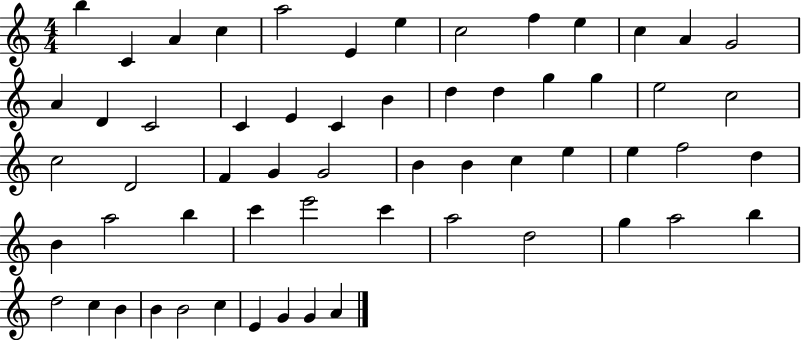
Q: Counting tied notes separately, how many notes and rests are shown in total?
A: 59